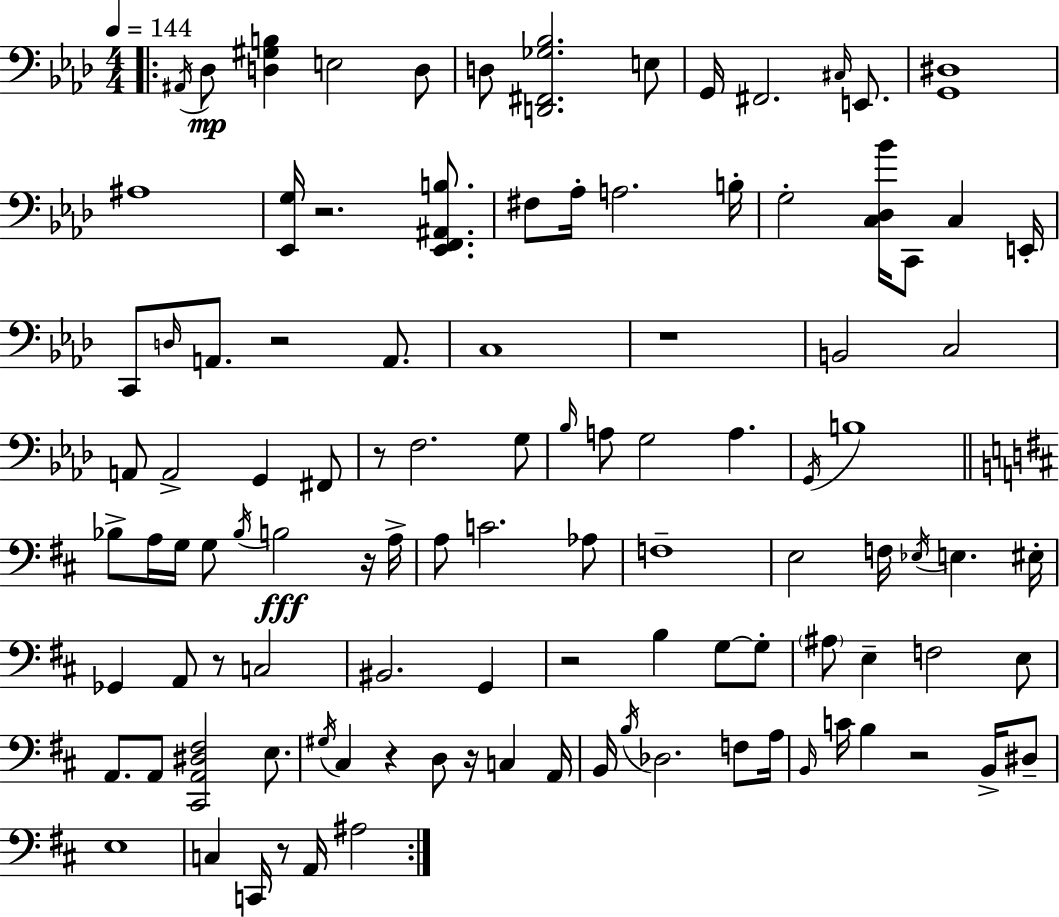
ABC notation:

X:1
T:
M:4/4
L:1/8
Q:1/4=144
K:Fm clef=bass
|: {/^A,,/2} !mp!D, [=D,^G,=B,]2 =E,4 =D, | =D, [=D,,^F,,_G,B,]6 =E, | G,,/2 ^F,,6 {^C,/2} =E,,3/2 | [G,,^D,]8 |
^A,8 | [E,,G,]/2 z6 [E,,F,,^A,,=B,]3/2 | ^F, .A,/2 =A,6 .=B,/2 | .G,4 [C,D,B]/2 C,, C,2 .=E,,/2 |
C,, {=D,/2} =A,,3/2 z4 =A,,3/2 | C,8 | z8 | =B,,4 C,4 |
=A,, !accent!=A,,4 G,,2 ^F,, | z F,6 G, | {B,/2} =A, G,4 =A,3 | {/G,,/2} =B,8 ||
K:Bm clef=bass
!accent!_B, A,/2 G,/2 G, {/_B,/2} !fff!=B,4 z/2 !accent!A,/2 | A, =C6 _A, | !tenuto!=F,8 | E,4 =F,/2 {/_E,/2} =E,3 .^E,/2 |
_G,,2 A,, z =C,4 | ^B,,6 G,,2 | z4 B,2 G,- .G, | ^A, !tenuto!E,2 =F,4 E, |
A,,3/2 A,, [C,,A,,^D,F,]4 E,3/2 | {/^G,/2} C,2 z2 D, z/2 =C,2 A,,/2 | B,,/2 {/B,/2} _D,6 =F, A,/2 | {B,,/2} =C/2 B,2 z4 !accent!B,,/2 !tenuto!^D, |
E,8 | =C,2 =C,,/2 z A,,/2 ^A,4 :|